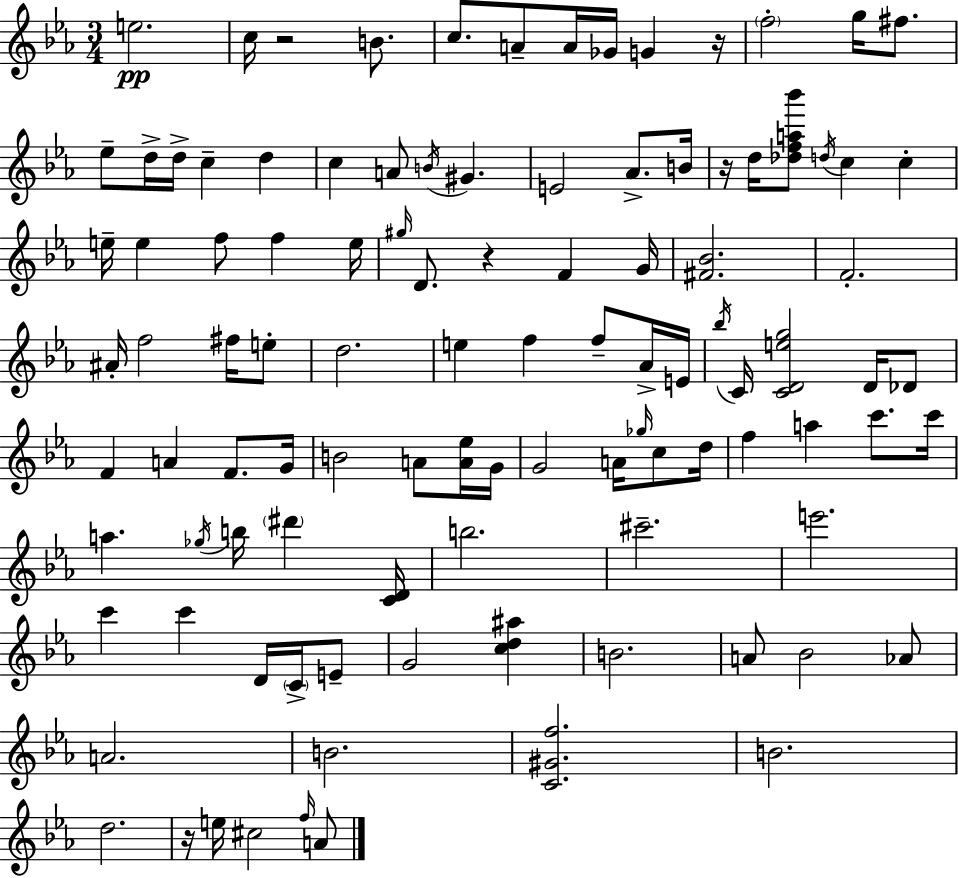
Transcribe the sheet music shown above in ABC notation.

X:1
T:
M:3/4
L:1/8
K:Eb
!pp!=e6 | c/2 z4 =B3/2 | c3/2 !tenuto!=A =A/2 _G/2 =G2 z/2 | .f4 g/2 ^f3/2 |
!tenuto!e !accent!d/2 !accent!d/2 !tenuto!c2 d2 | c2 =A {/=B/2} ^G3 | =E4 !accent!A3/2 =B/2 | z/2 d/2 [_df=ab'] {/=d/2} c2 .c2 |
!tenuto!=e/2 =e2 f f2 =e/2 | {^g/2} D3/2 z2 F2 =G/2 | [^FB]6 | .F6 |
.^A/2 f4 ^f/2 .=e | d6 | =e2 f2 !tenuto!f !accent!A/2 =E/2 | {/b/2} C/2 [CD=eg]4 D/2 _D |
F2 =A2 F3/2 G/2 | =B4 =A [=Ae]/2 G/2 | G4 =A/2 {_g/2} c d/2 | f2 =a2 c'3/2 c'/2 |
=a3 {/_g/2} =b/2 ^d'2 [C=D]/2 | =b6 | !tenuto!^c'6 | =e'6 |
c'2 c'2 D/2 !accent!C/2 !tenuto!=E | G4 [cd^a]2 | =B6 | =A B4 _A |
=A6 | =B6 | [C^Gf]6 | =B6 |
d6 | z/2 =e/2 ^c4 {f/2} =A |]